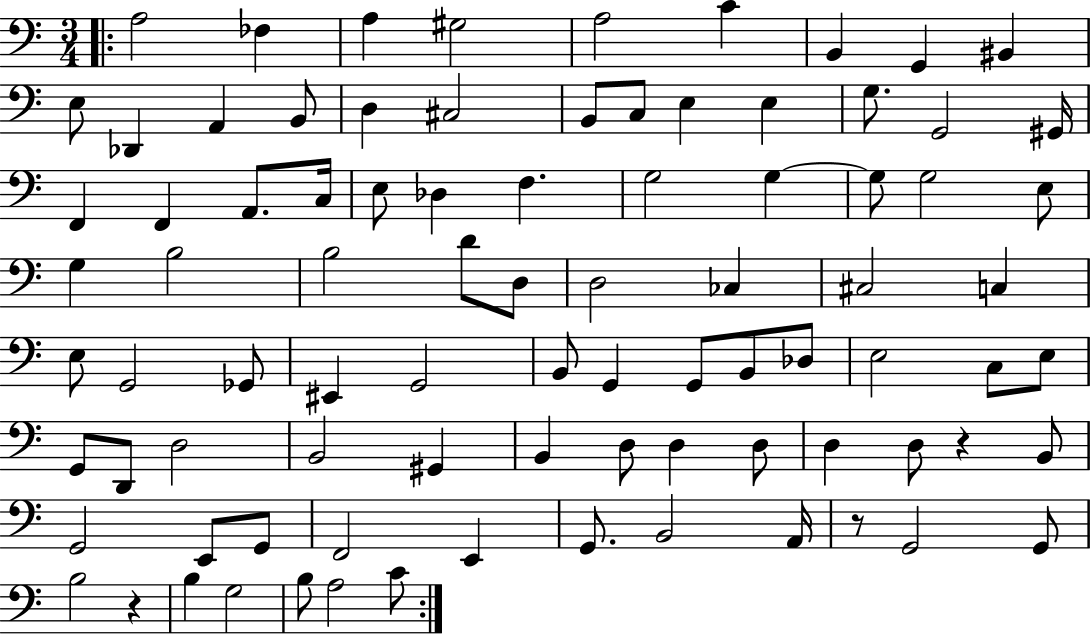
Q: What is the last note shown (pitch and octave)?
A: C4